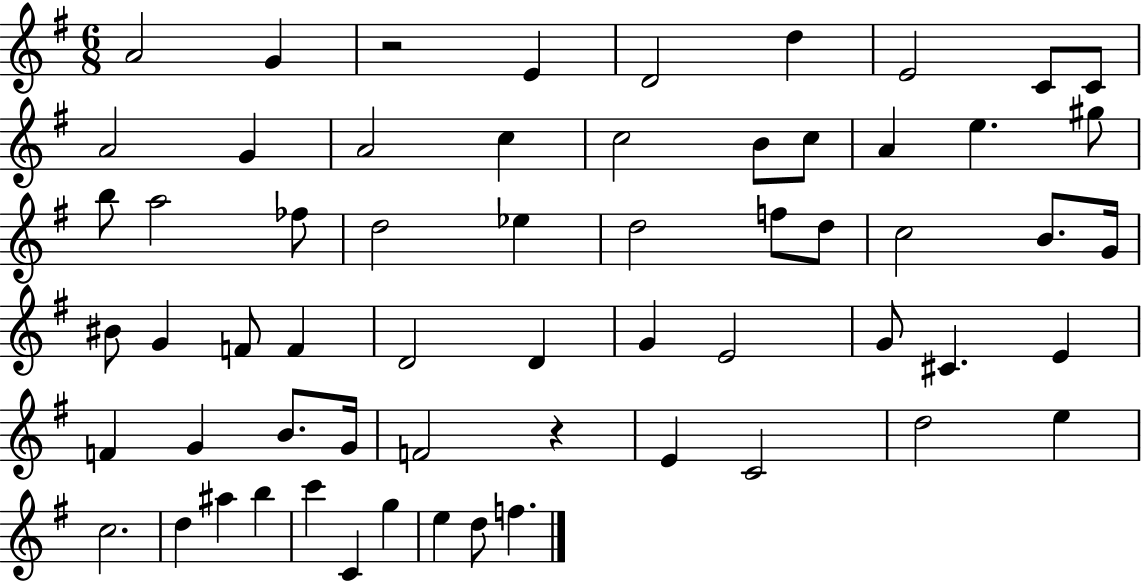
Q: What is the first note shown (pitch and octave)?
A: A4